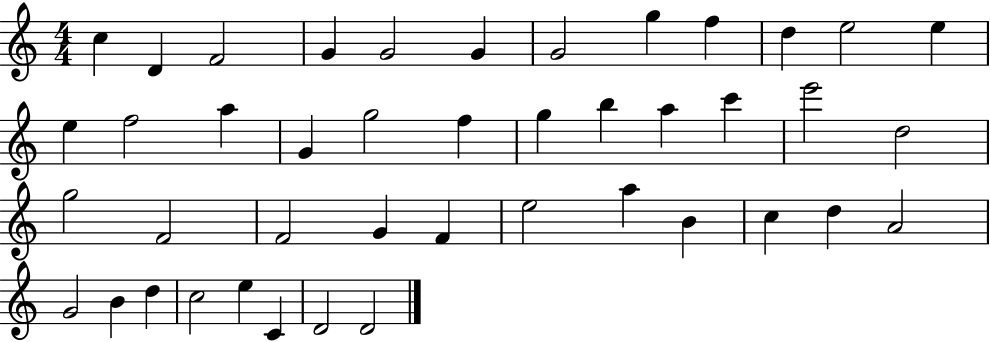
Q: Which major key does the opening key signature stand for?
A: C major